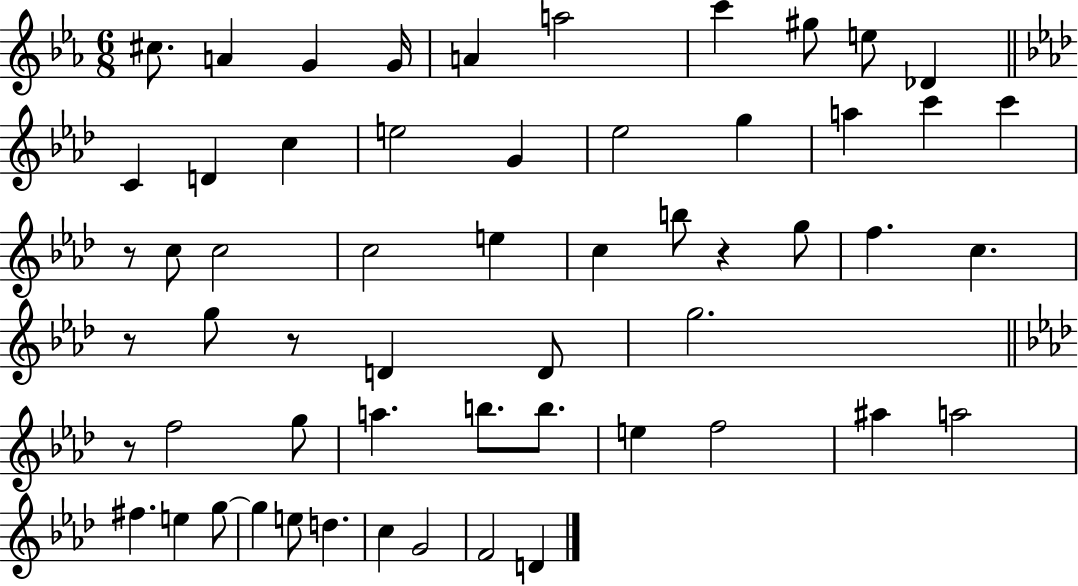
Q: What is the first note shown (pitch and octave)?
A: C#5